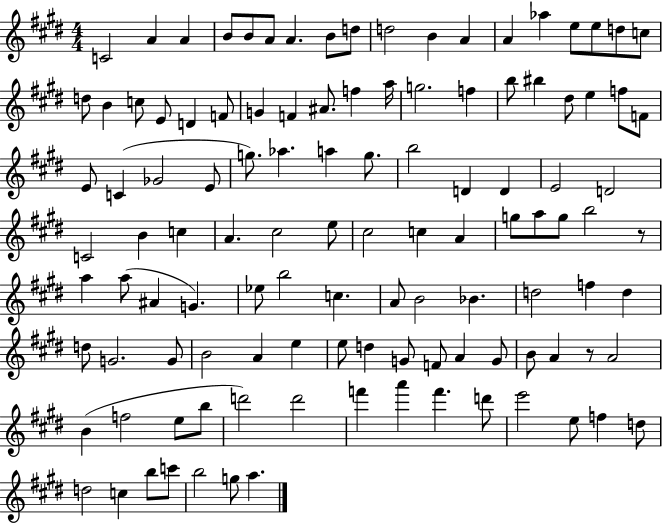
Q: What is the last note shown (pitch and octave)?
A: A5